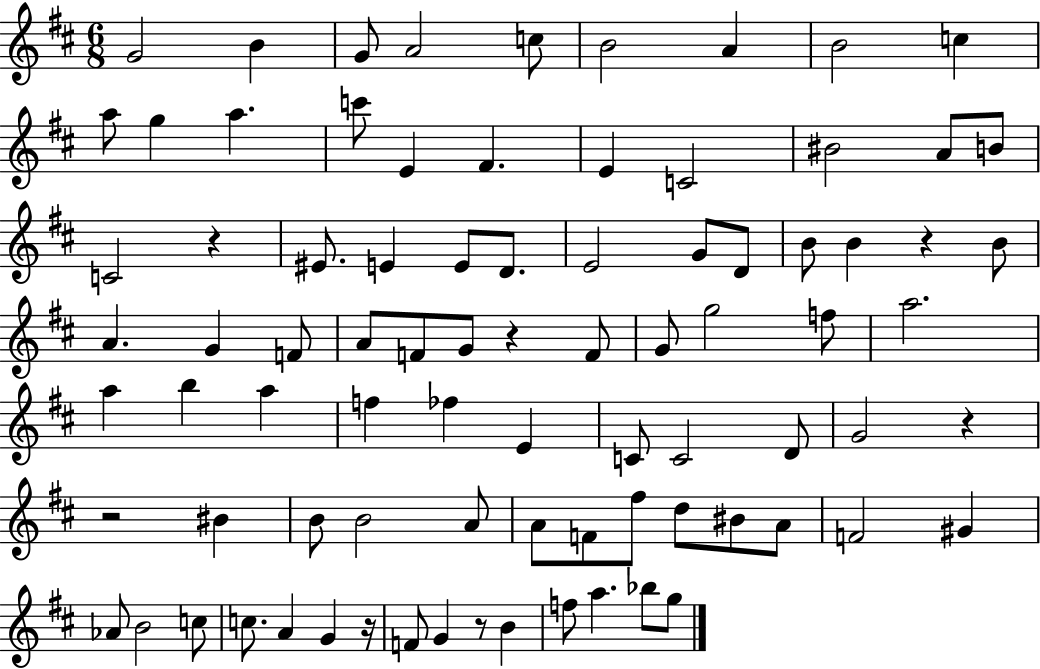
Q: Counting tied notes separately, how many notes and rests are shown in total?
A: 84